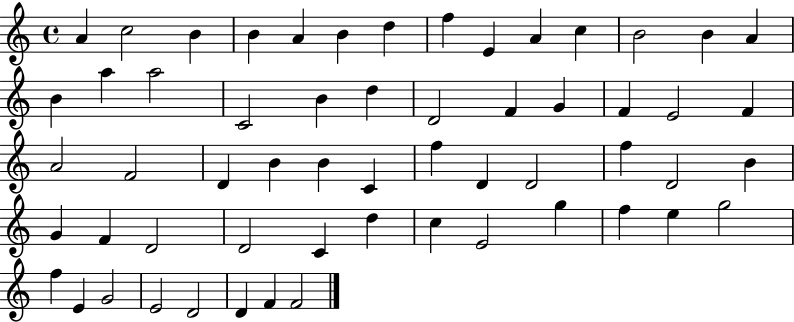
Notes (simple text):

A4/q C5/h B4/q B4/q A4/q B4/q D5/q F5/q E4/q A4/q C5/q B4/h B4/q A4/q B4/q A5/q A5/h C4/h B4/q D5/q D4/h F4/q G4/q F4/q E4/h F4/q A4/h F4/h D4/q B4/q B4/q C4/q F5/q D4/q D4/h F5/q D4/h B4/q G4/q F4/q D4/h D4/h C4/q D5/q C5/q E4/h G5/q F5/q E5/q G5/h F5/q E4/q G4/h E4/h D4/h D4/q F4/q F4/h